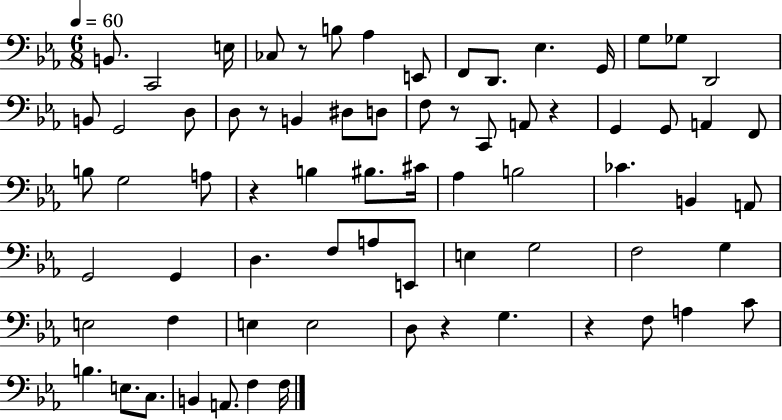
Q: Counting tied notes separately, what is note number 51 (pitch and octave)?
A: F3